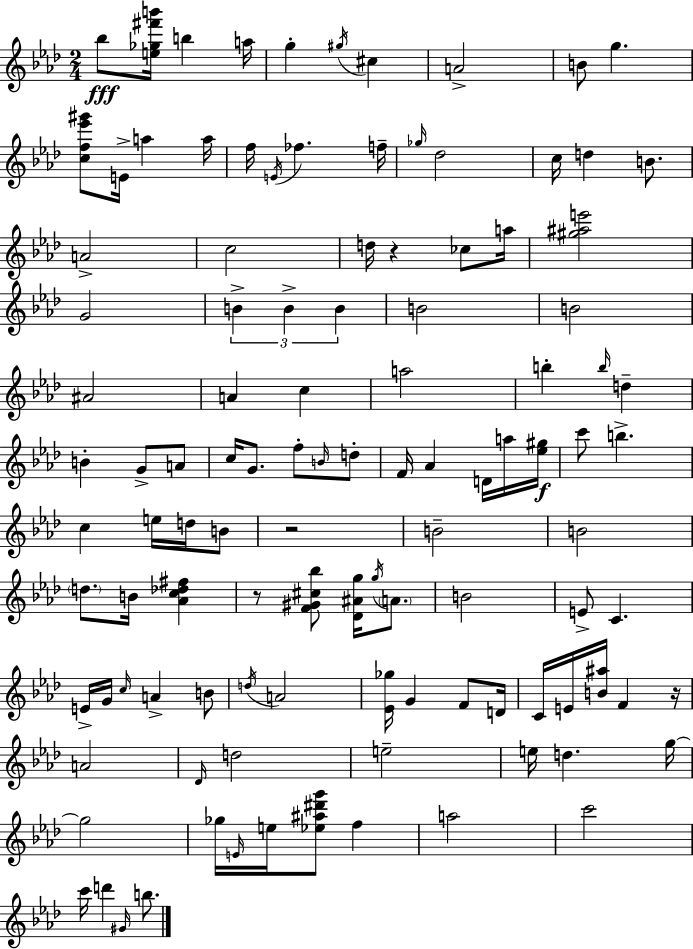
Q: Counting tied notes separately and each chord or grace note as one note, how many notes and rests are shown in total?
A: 111